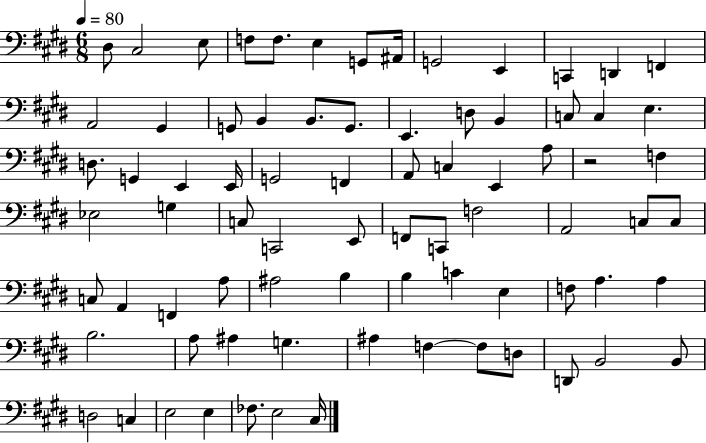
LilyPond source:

{
  \clef bass
  \numericTimeSignature
  \time 6/8
  \key e \major
  \tempo 4 = 80
  dis8 cis2 e8 | f8 f8. e4 g,8 ais,16 | g,2 e,4 | c,4 d,4 f,4 | \break a,2 gis,4 | g,8 b,4 b,8. g,8. | e,4. d8 b,4 | c8 c4 e4. | \break d8. g,4 e,4 e,16 | g,2 f,4 | a,8 c4 e,4 a8 | r2 f4 | \break ees2 g4 | c8 c,2 e,8 | f,8 c,8 f2 | a,2 c8 c8 | \break c8 a,4 f,4 a8 | ais2 b4 | b4 c'4 e4 | f8 a4. a4 | \break b2. | a8 ais4 g4. | ais4 f4~ f8 d8 | d,8 b,2 b,8 | \break d2 c4 | e2 e4 | fes8. e2 cis16 | \bar "|."
}